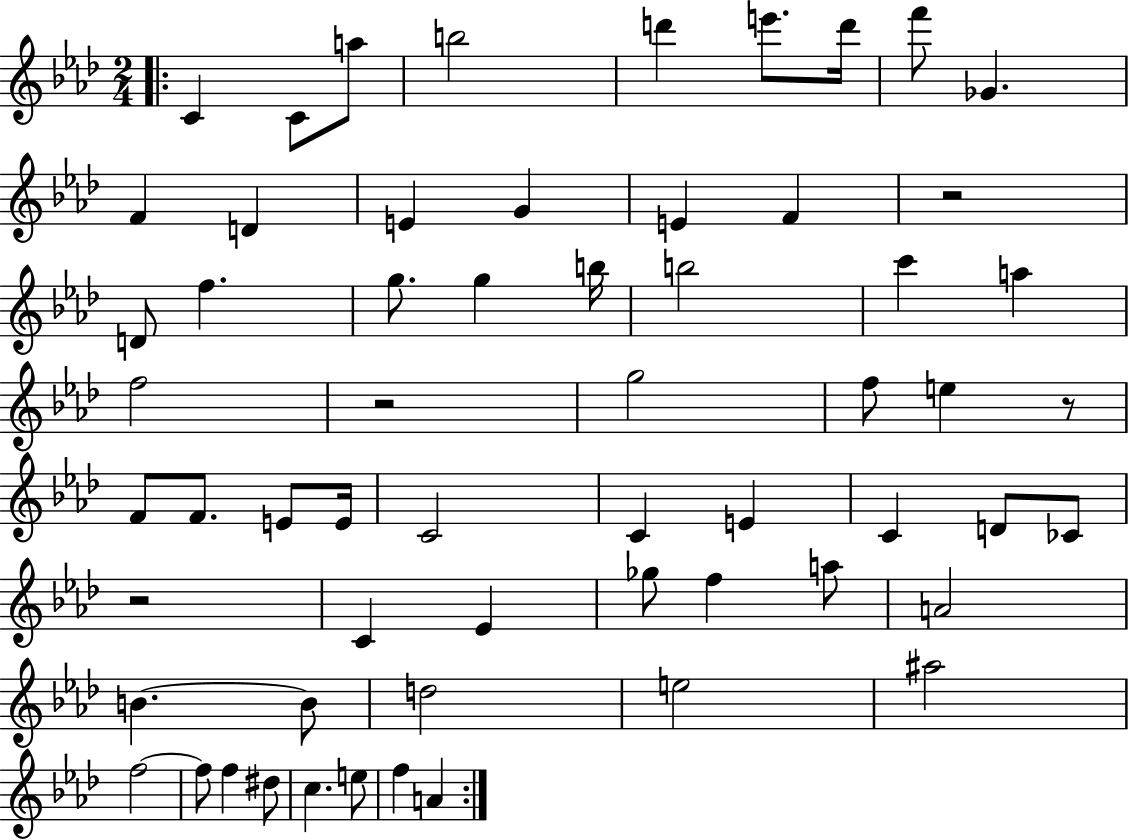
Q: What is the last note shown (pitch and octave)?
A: A4